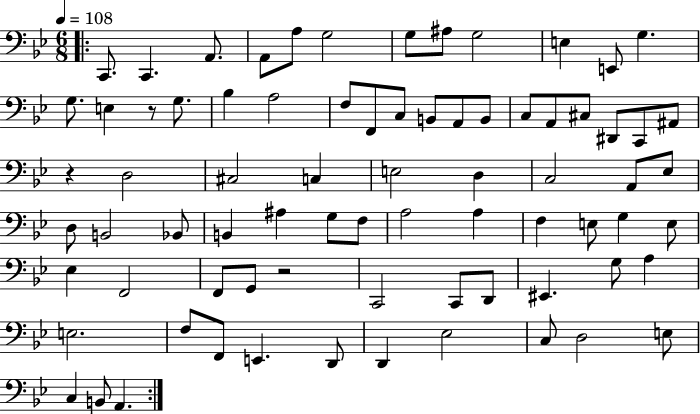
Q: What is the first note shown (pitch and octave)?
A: C2